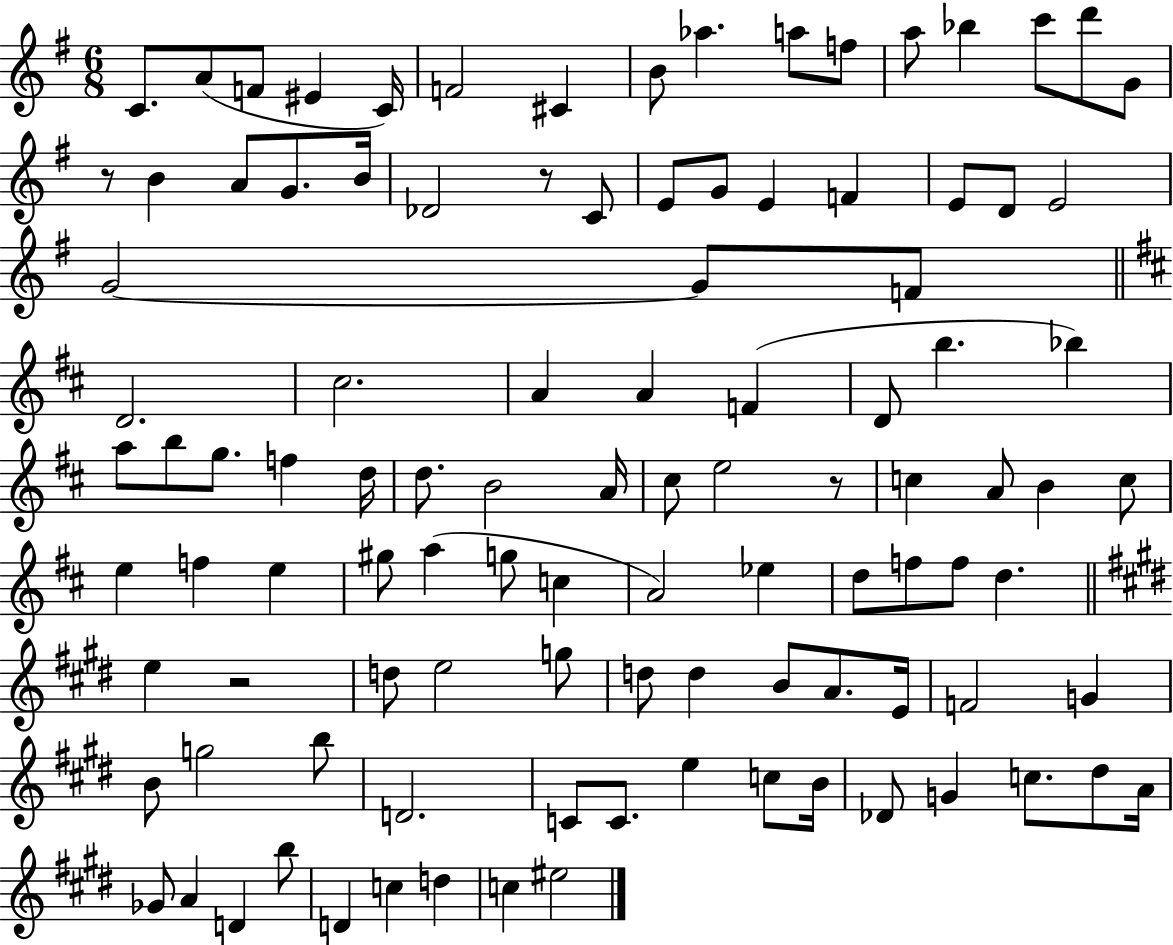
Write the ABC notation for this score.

X:1
T:
M:6/8
L:1/8
K:G
C3/2 (A =F ^E2 C/2) | =F4 ^C2 | B _a3 =a =f | a _b2 c' d' G |
z B2 A G3/2 B/2 | _D4 z C | E G E2 =F2 | E D E4 |
G4- G =F ||
K:D
D6 | c6 | A2 A2 (=F2 | D b3 _b2) |
a b g3/2 =f2 d/2 | d3/2 B4 A/2 | c e4 z | =c2 A B2 =c |
e2 =f2 e2 | ^g (a2 =g =c2 | A4) _e2 | d =f =f d3 ||
K:E
e2 z4 | =d e4 =g | =d =d2 B A3/2 E/2 | =F4 =G2 |
B =g4 b | =D6 | =C =C3/2 e2 =c B/2 | _D =G2 =c3/2 ^d A/2 |
_G A2 =D2 b | =D2 =c2 =d2 | =c2 ^e4 |]